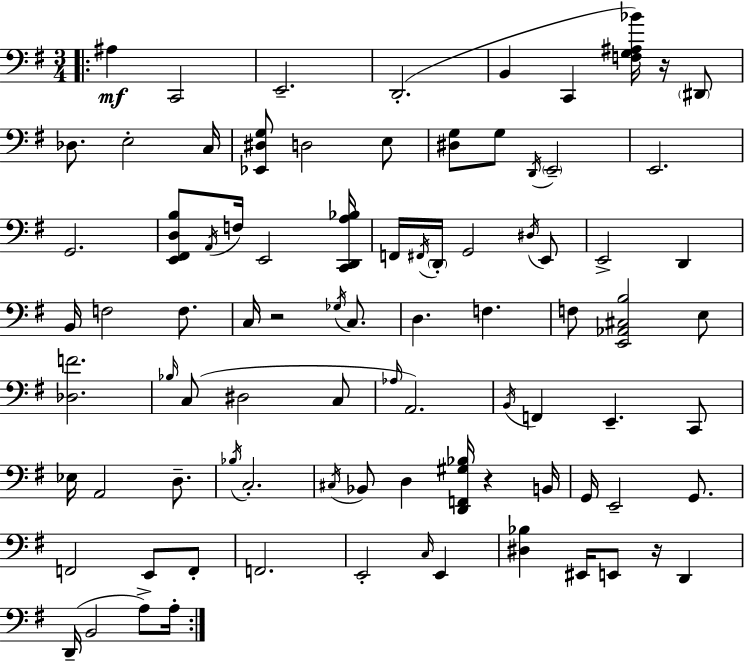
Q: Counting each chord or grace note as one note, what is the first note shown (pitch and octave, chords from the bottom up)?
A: A#3